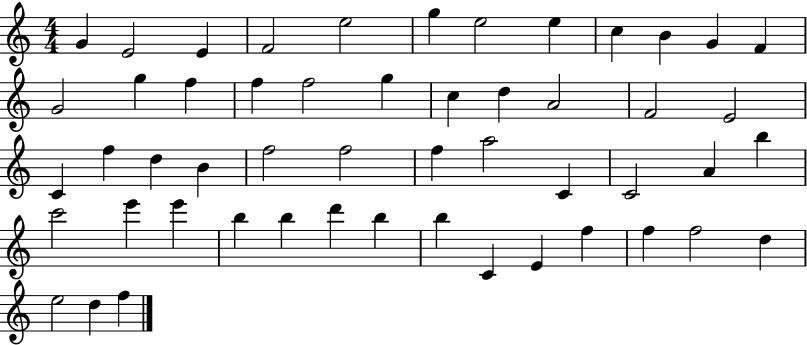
{
  \clef treble
  \numericTimeSignature
  \time 4/4
  \key c \major
  g'4 e'2 e'4 | f'2 e''2 | g''4 e''2 e''4 | c''4 b'4 g'4 f'4 | \break g'2 g''4 f''4 | f''4 f''2 g''4 | c''4 d''4 a'2 | f'2 e'2 | \break c'4 f''4 d''4 b'4 | f''2 f''2 | f''4 a''2 c'4 | c'2 a'4 b''4 | \break c'''2 e'''4 e'''4 | b''4 b''4 d'''4 b''4 | b''4 c'4 e'4 f''4 | f''4 f''2 d''4 | \break e''2 d''4 f''4 | \bar "|."
}